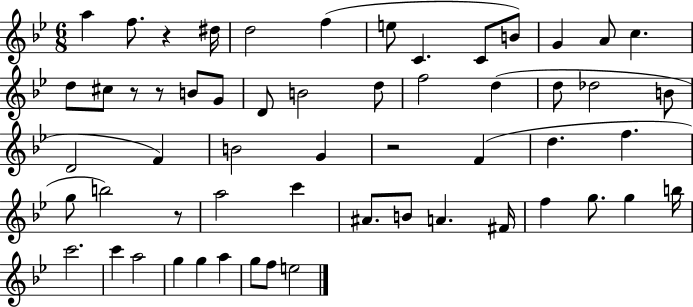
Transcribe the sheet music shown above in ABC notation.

X:1
T:
M:6/8
L:1/8
K:Bb
a2 f3/2 z2 ^d/2 | d4 (f2 | =e C3 C =B) | G2 A c3 |
d ^c z z =B G | D =B4 d | f4 (d2 | d _d4 =B |
D4 F2) | =B4 G2 | z4 (F2 | d3 f3 |
g =b4) z | a4 c'2 | ^A3/2 =B =A3 ^F/2 | f2 g3/2 g2 =b/2 |
c'6 | c'2 a4 | g2 g2 a2 | g f =e4 |]